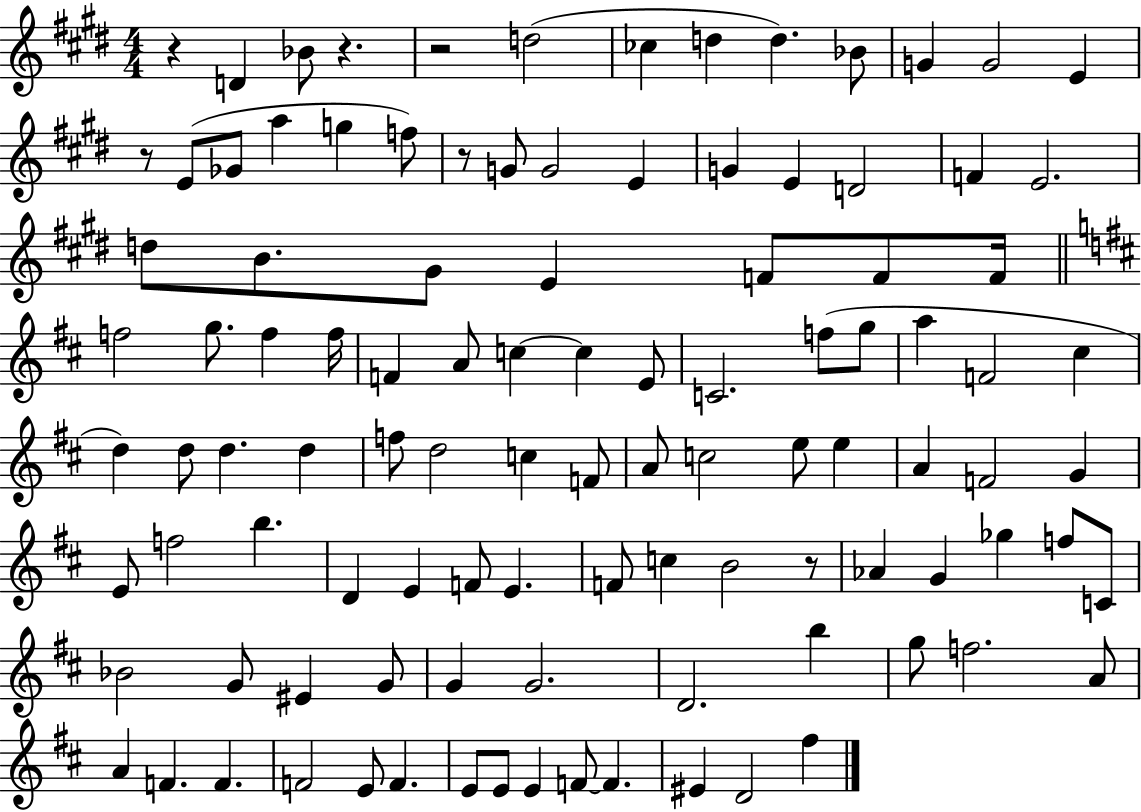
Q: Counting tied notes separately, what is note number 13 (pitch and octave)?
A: A5